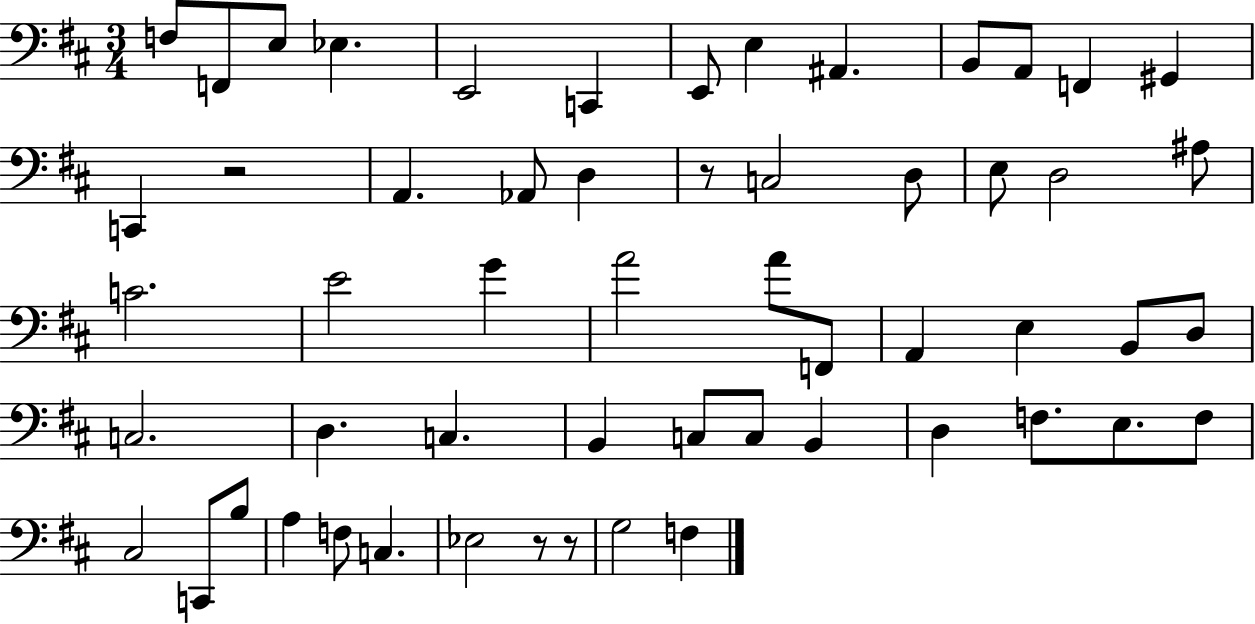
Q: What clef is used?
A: bass